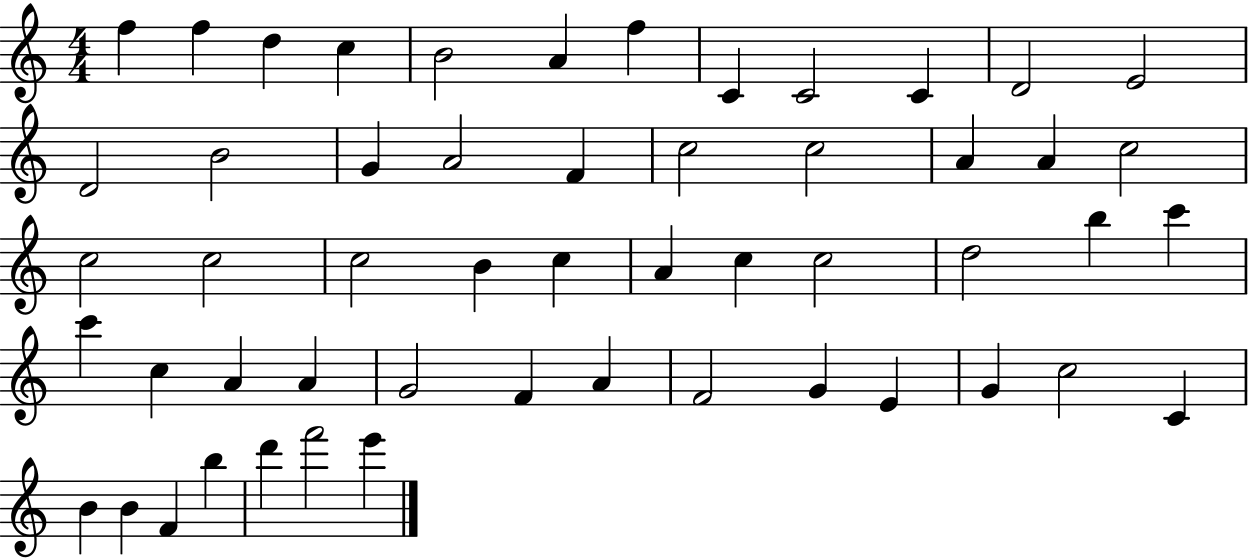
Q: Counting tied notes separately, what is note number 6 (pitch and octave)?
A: A4